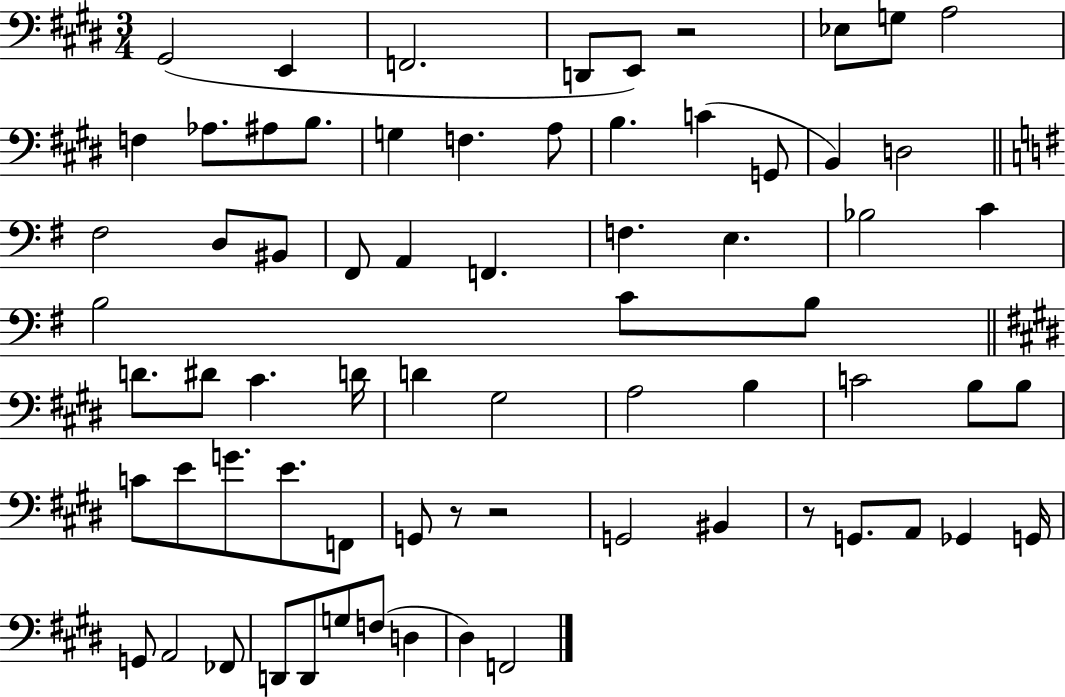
X:1
T:
M:3/4
L:1/8
K:E clef=bass
(G,,4 E,,2 | =F,,6 | =D,, E,,) z4 | _E, =G, A,4 |
=F,2 _A,3/2 ^A, B,3/2 | =G,2 =F,3 A, | B,3 (=C2 =G,, | B,,2) =D,4 ||
K:G clef=bass
F,4 D, ^B,, | F,, A,,2 =F,,3 | =F,3 E,3 | _B,4 C2 |
B,4 C B, ||
K:E clef=bass
=D3/2 ^D C3 =D/2 | =D2 G,4 | A,4 B,2 | =C4 B, B, |
=C E =G3/2 E3/2 =F,, | =G,, z z4 | =G,,4 ^B,,2 | z =G,,3/2 A,, _G,,2 =G,,/2 |
=G,, A,,4 _F,, | =D,, =D,, =G, (=F, =D,2 | D,2) =F,,4 |]